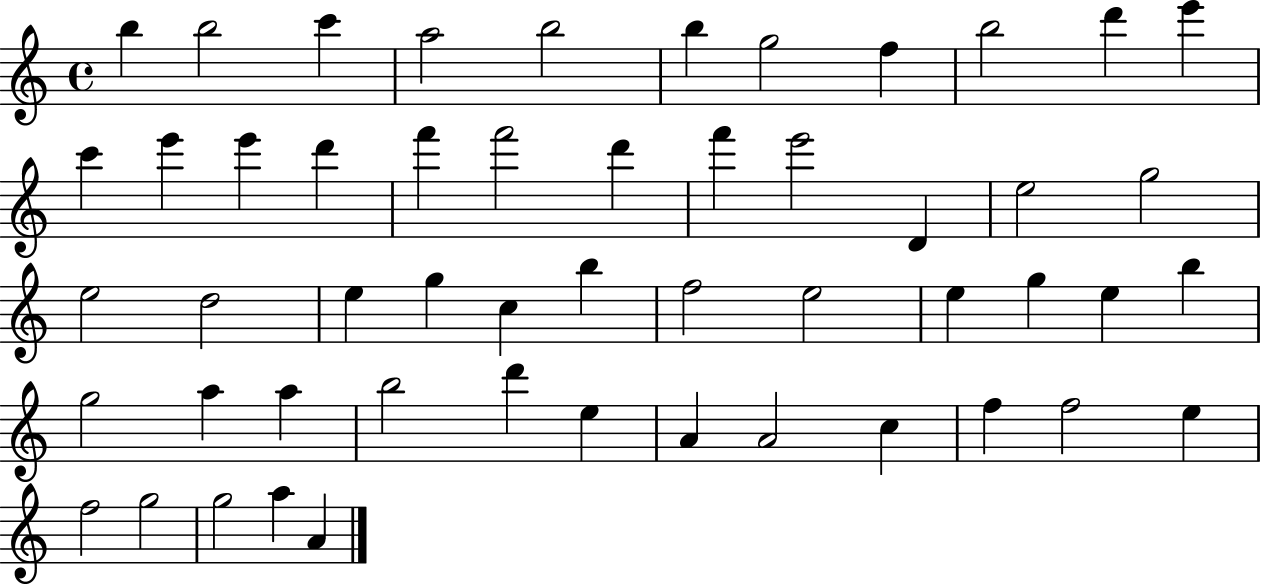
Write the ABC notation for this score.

X:1
T:
M:C
L:1/8
K:C
b2 b4 c'2 | a4 b4 | b2 g4 f2 | b4 d'2 e'2 |
c'2 e'2 e'2 d'2 | f'2 f'4 d'2 | f'2 e'4 D2 | e4 g4 |
e4 d4 | e2 g2 c2 b2 | f4 e4 | e2 g2 e2 b2 |
g4 a2 a2 | b4 d'2 e2 | A2 A4 c2 | f2 f4 e2 |
f4 g4 | g4 a2 A2 |]